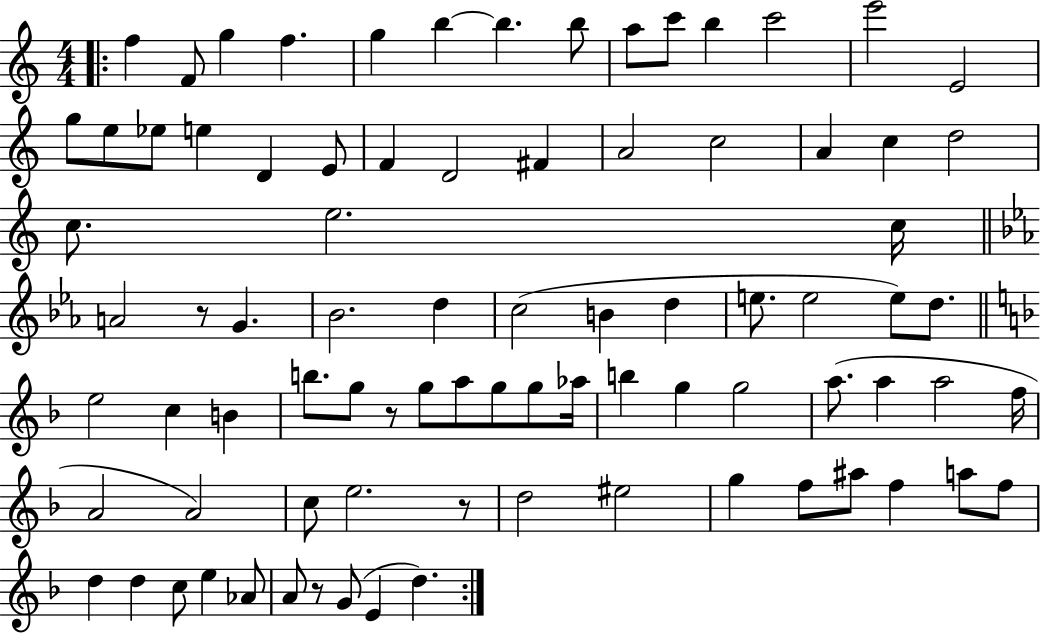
{
  \clef treble
  \numericTimeSignature
  \time 4/4
  \key c \major
  \repeat volta 2 { \bar ".|:" f''4 f'8 g''4 f''4. | g''4 b''4~ b''4. b''8 | a''8 c'''8 b''4 c'''2 | e'''2 e'2 | \break g''8 e''8 ees''8 e''4 d'4 e'8 | f'4 d'2 fis'4 | a'2 c''2 | a'4 c''4 d''2 | \break c''8. e''2. c''16 | \bar "||" \break \key ees \major a'2 r8 g'4. | bes'2. d''4 | c''2( b'4 d''4 | e''8. e''2 e''8) d''8. | \break \bar "||" \break \key f \major e''2 c''4 b'4 | b''8. g''8 r8 g''8 a''8 g''8 g''8 aes''16 | b''4 g''4 g''2 | a''8.( a''4 a''2 f''16 | \break a'2 a'2) | c''8 e''2. r8 | d''2 eis''2 | g''4 f''8 ais''8 f''4 a''8 f''8 | \break d''4 d''4 c''8 e''4 aes'8 | a'8 r8 g'8( e'4 d''4.) | }
}